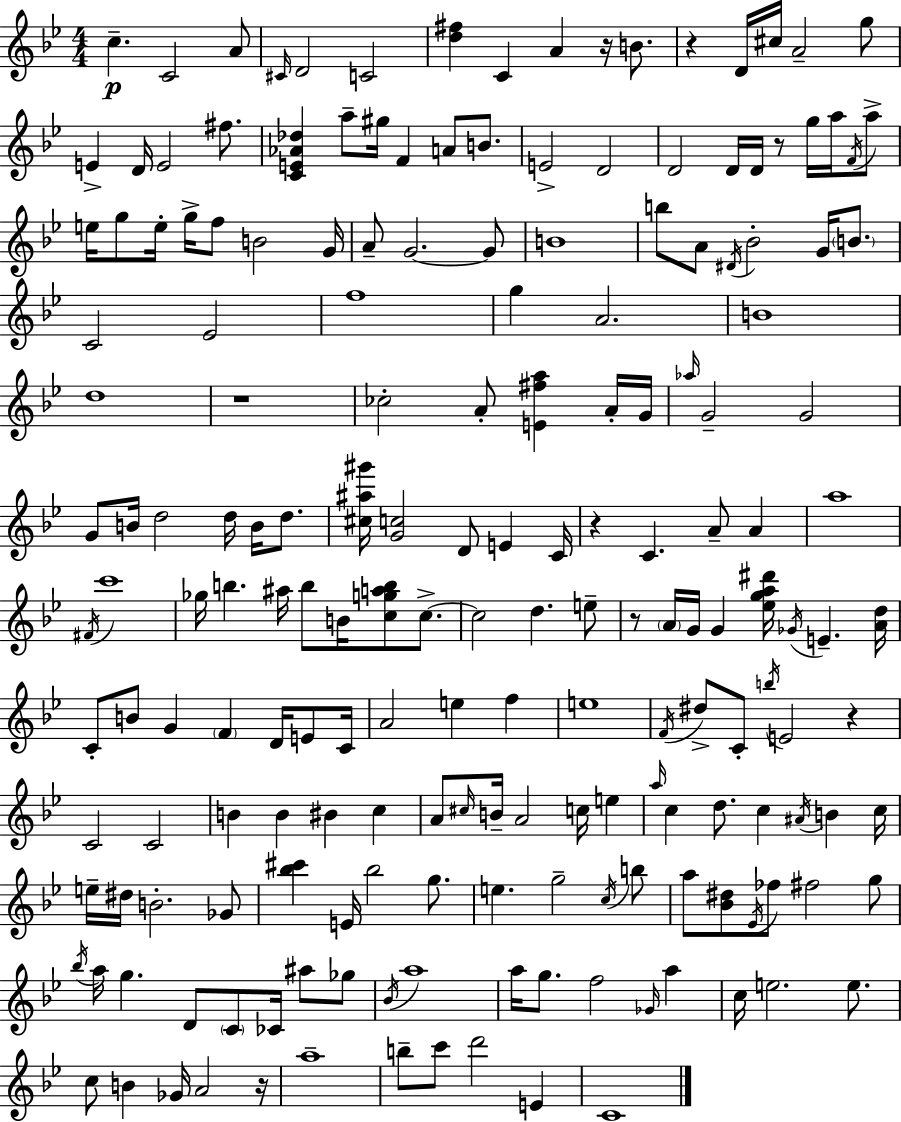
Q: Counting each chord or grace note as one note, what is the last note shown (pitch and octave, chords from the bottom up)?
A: C4